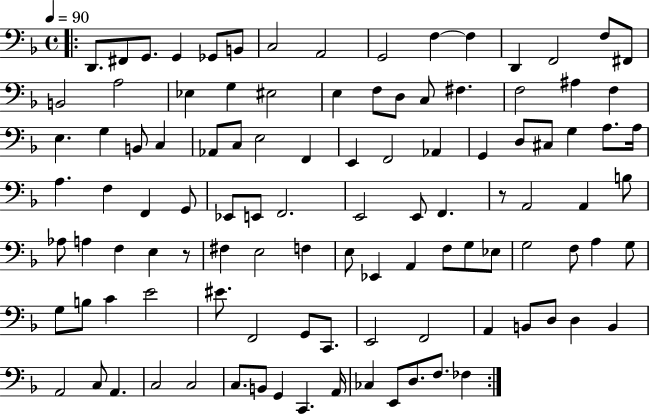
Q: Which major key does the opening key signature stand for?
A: F major